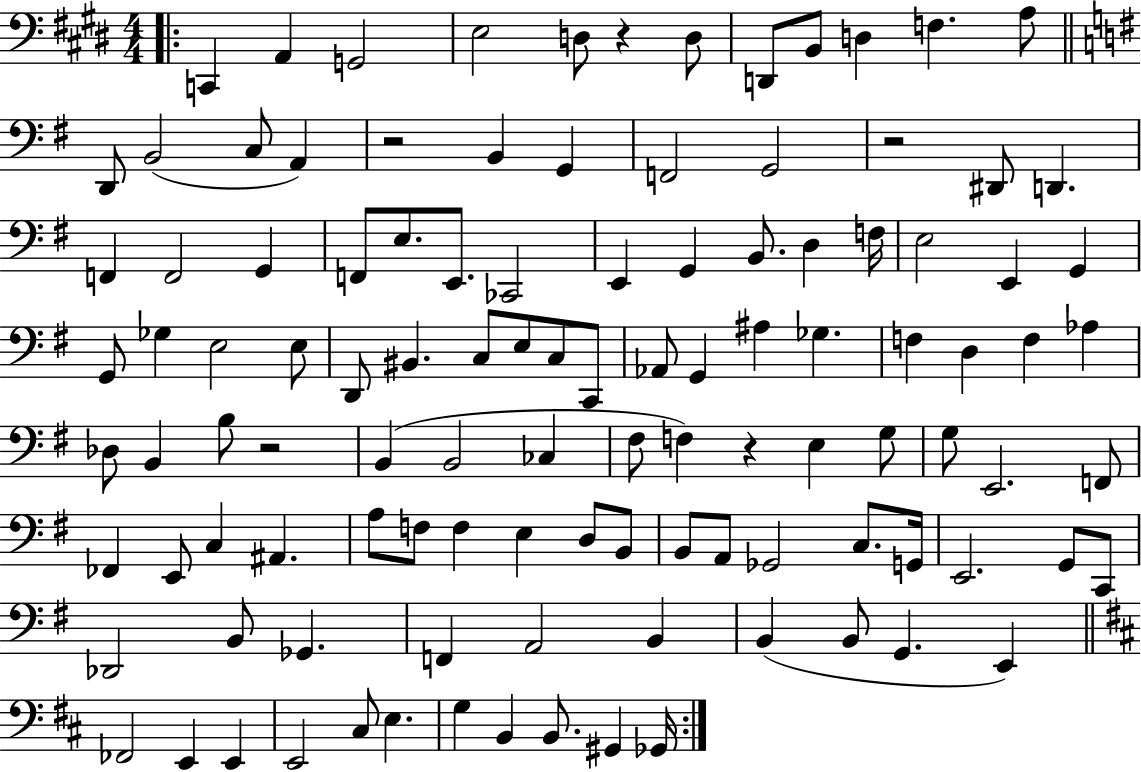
X:1
T:
M:4/4
L:1/8
K:E clef=bass
|: =C,,2 A,,2 =G,,4 | E,4 =D, z2 =D, | =D,, B,, =D,2 =F,3 A, ||
K:G clef=bass
D,, (B,,4 C, A,,2) | z4 B,,2 G,,2 | =F,,4 G,,4 | z4 ^D,, =D,,3 |
=F,,2 =F,,4 G,,2 | =F,, E,3/2 E,,3/2 _C,,4 | E,,2 G,,2 B,,3/2 D,2 =F,/2 | E,4 E,,2 G,,2 |
G,, _G,2 E,4 E, | D,, ^B,,3 C, E, C, C,, | _A,, G,,2 ^A,2 _G,3 | =F,2 D,2 =F,2 _A,2 |
_D, B,,2 B, z4 | (B,,2 B,,4 _C,2 | F, =F,2) z2 E,2 G, | G, E,,6 =F,, |
_F,,2 E,, C,2 ^A,,3 | A, =F, =F,2 E,2 D, B,, | B,, A,, _G,,4 C,3/2 =G,,/2 | E,,6 G,, C,, |
_D,,4 B,, _G,,3 | =F,,2 A,,4 B,,2 | (B,,2 B,, G,,3 E,,2) ||
K:D clef=bass
_F,,4 E,,2 E,,2 | E,,4 C, E,3 | G,2 B,,2 B,,3/2 ^G,,2 _G,,/2 :|